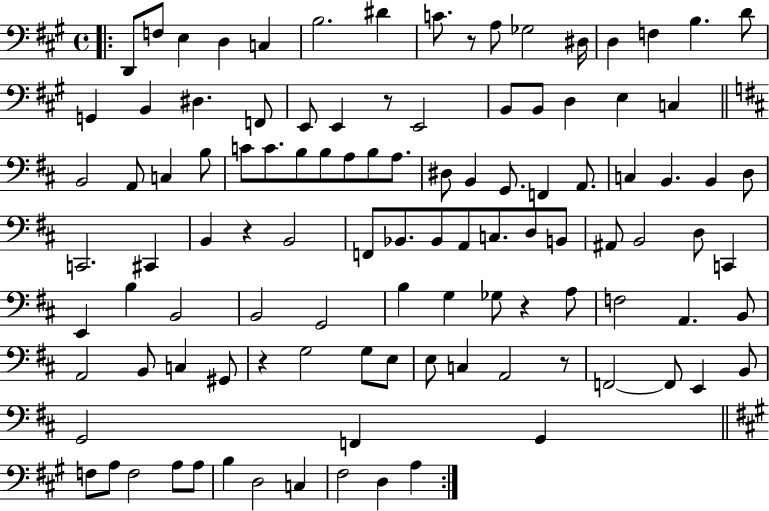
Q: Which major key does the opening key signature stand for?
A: A major